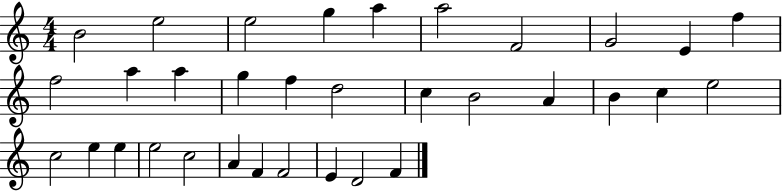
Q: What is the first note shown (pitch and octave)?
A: B4